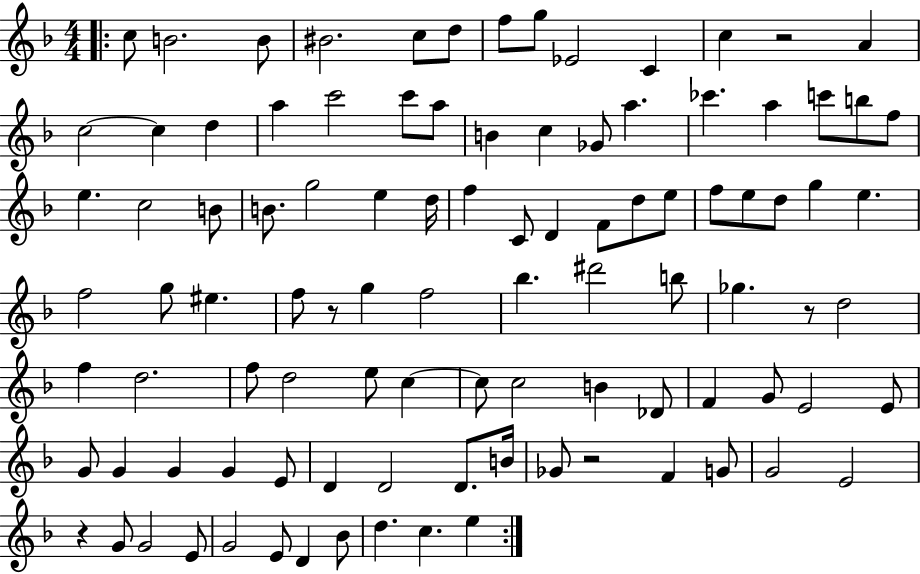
X:1
T:
M:4/4
L:1/8
K:F
|: c =B6 =B | ^B6 c d | f g _E4 C2 | c2 z4 A2 |
c4- c2 d2 | a2 c'4 c' a | =B2 c2 _G a3 | _c'3 a2 =c' =b f |
e3 c4 =B | =B3/2 g4 e2 d/2 | f2 C D2 F d e | f e d g2 e3 |
f4 g ^e3 | f z g2 f4 | b3 ^d'4 =b | _g3 z d4 |
f2 d6 | f d4 e c2- | c c4 =B2 _D | F2 G E4 E |
G G2 G2 G2 E | D2 D4 D3/2 =B/2 | _G z4 F2 =G | G4 E4 |
z2 G G4 E | G4 E D2 B | d3 c3 e2 :|